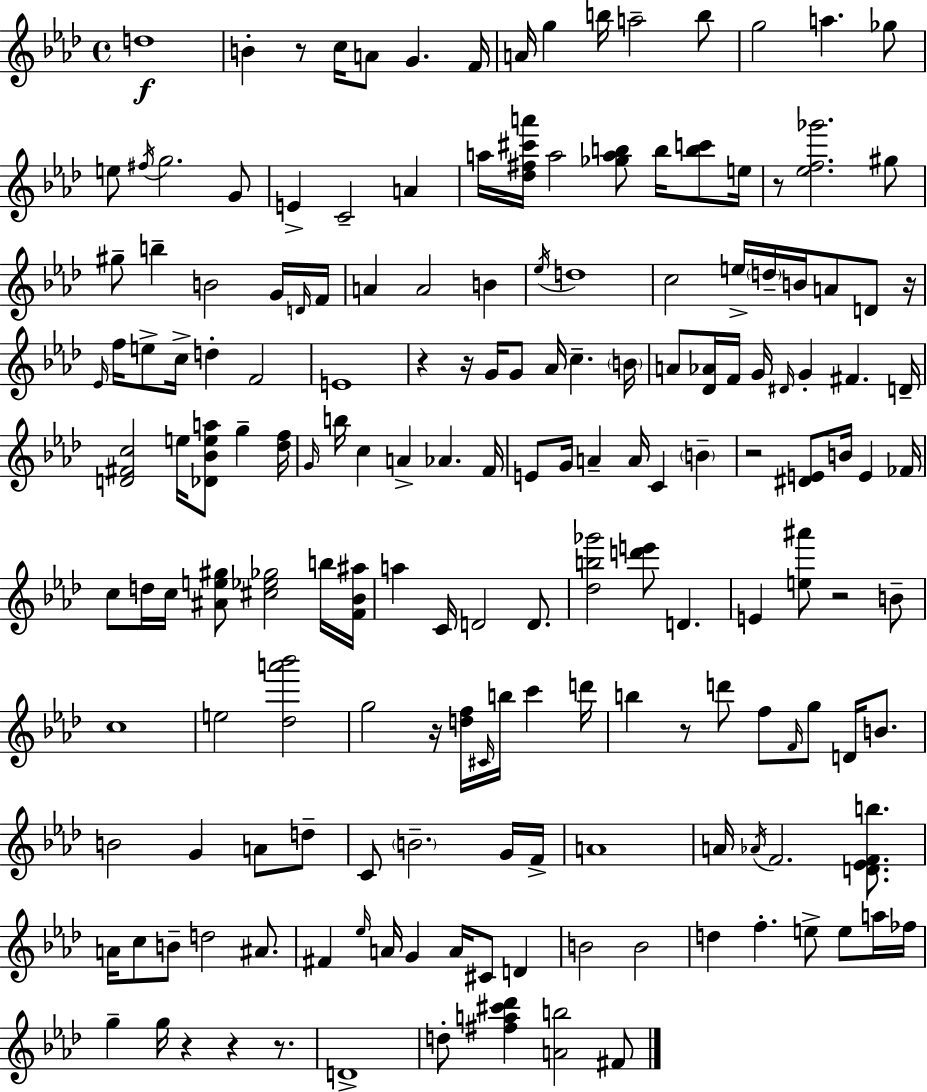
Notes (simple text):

D5/w B4/q R/e C5/s A4/e G4/q. F4/s A4/s G5/q B5/s A5/h B5/e G5/h A5/q. Gb5/e E5/e {F#5/s} G5/h. G4/e E4/q C4/h A4/q A5/s [Db5,F#5,C#6,A6]/s A5/h [Gb5,A5,B5]/e B5/s [B5,C6]/e E5/s R/e [Eb5,F5,Gb6]/h. G#5/e G#5/e B5/q B4/h G4/s {D4/s} F4/s A4/q A4/h B4/q {Eb5/s} D5/w C5/h E5/s D5/s B4/s A4/e D4/e R/s {Eb4/s} F5/s E5/e C5/s D5/q F4/h E4/w R/q R/s G4/s G4/e Ab4/s C5/q. B4/s A4/e [Db4,Ab4]/s F4/s G4/s {D#4/s} G4/q F#4/q. D4/s [D4,F#4,C5]/h E5/s [Db4,Bb4,E5,A5]/e G5/q [Db5,F5]/s {G4/s} B5/s C5/q A4/q Ab4/q. F4/s E4/e G4/s A4/q A4/s C4/q B4/q R/h [D#4,E4]/e B4/s E4/q Fb4/s C5/e D5/s C5/s [A#4,E5,G#5]/e [C#5,Eb5,Gb5]/h B5/s [F4,Bb4,A#5]/s A5/q C4/s D4/h D4/e. [Db5,B5,Gb6]/h [D6,E6]/e D4/q. E4/q [E5,A#6]/e R/h B4/e C5/w E5/h [Db5,A6,Bb6]/h G5/h R/s [D5,F5]/s {C#4/s} B5/s C6/q D6/s B5/q R/e D6/e F5/e {F4/s} G5/e D4/s B4/e. B4/h G4/q A4/e D5/e C4/e B4/h. G4/s F4/s A4/w A4/s {Ab4/s} F4/h. [D4,Eb4,F4,B5]/e. A4/s C5/e B4/e D5/h A#4/e. F#4/q {Eb5/s} A4/s G4/q A4/s C#4/e D4/q B4/h B4/h D5/q F5/q. E5/e E5/e A5/s Fb5/s G5/q G5/s R/q R/q R/e. D4/w D5/e [F#5,A5,C#6,Db6]/q [A4,B5]/h F#4/e